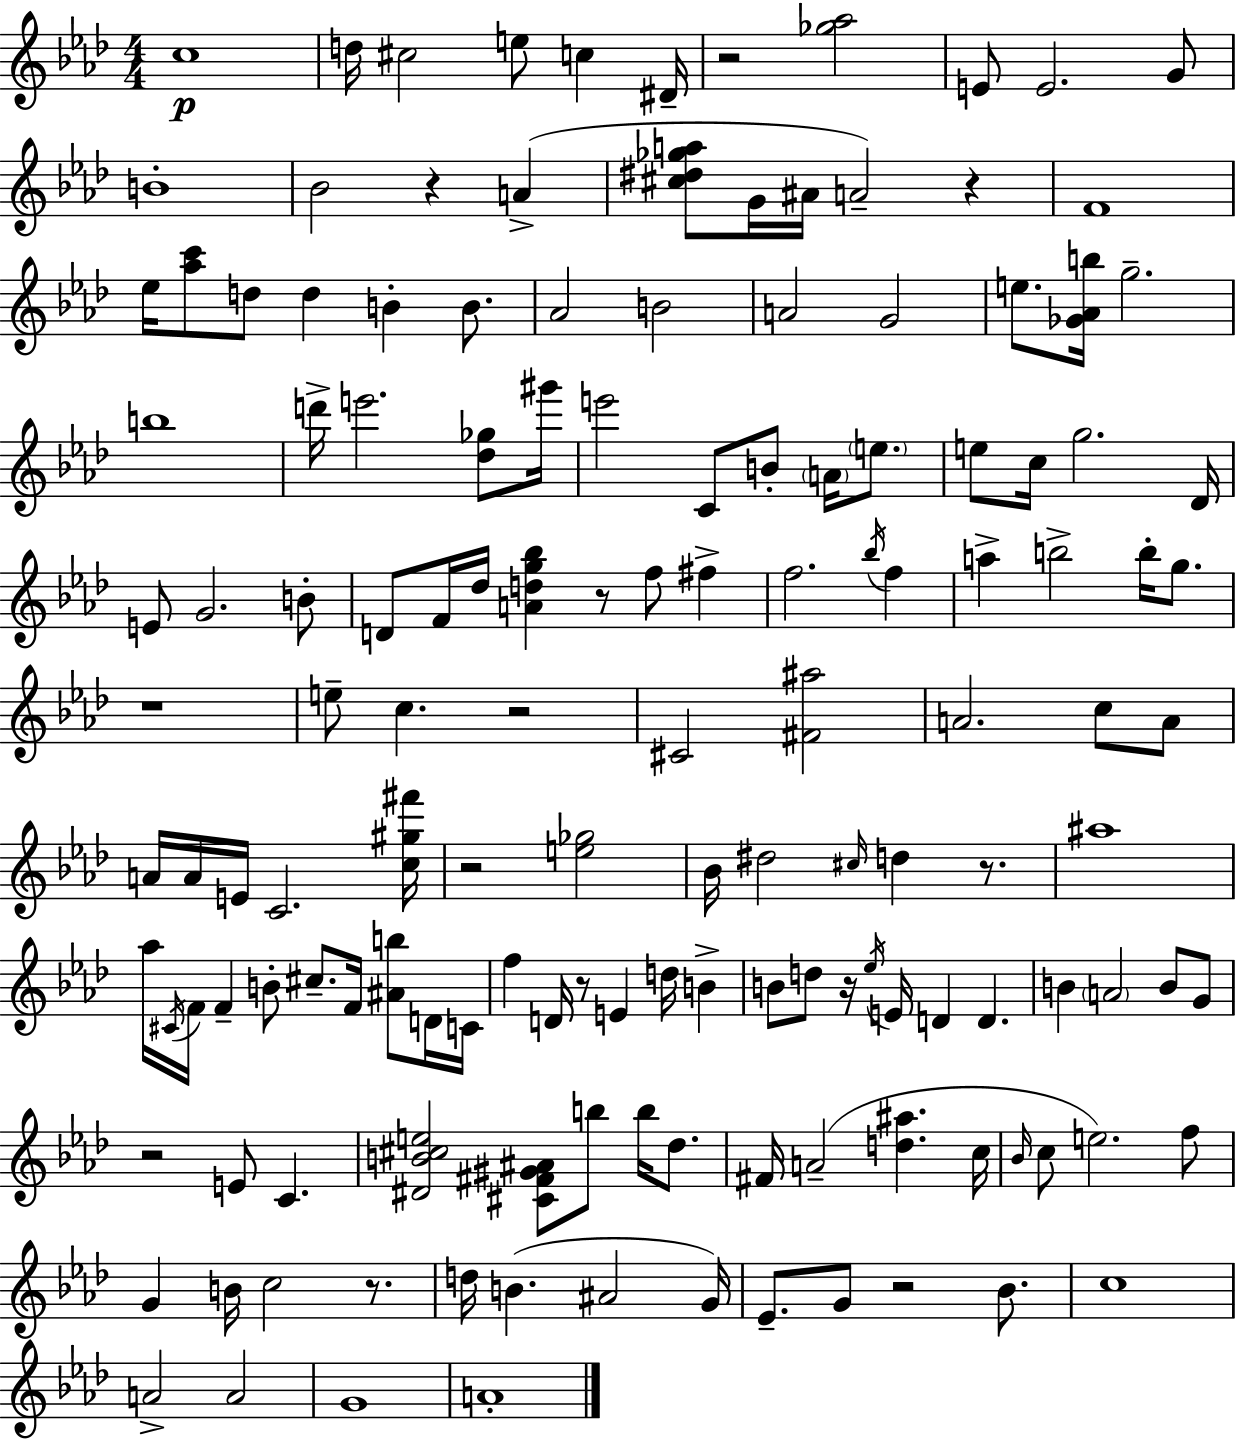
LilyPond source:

{
  \clef treble
  \numericTimeSignature
  \time 4/4
  \key aes \major
  c''1\p | d''16 cis''2 e''8 c''4 dis'16-- | r2 <ges'' aes''>2 | e'8 e'2. g'8 | \break b'1-. | bes'2 r4 a'4->( | <cis'' dis'' ges'' a''>8 g'16 ais'16 a'2--) r4 | f'1 | \break ees''16 <aes'' c'''>8 d''8 d''4 b'4-. b'8. | aes'2 b'2 | a'2 g'2 | e''8. <ges' aes' b''>16 g''2.-- | \break b''1 | d'''16-> e'''2. <des'' ges''>8 gis'''16 | e'''2 c'8 b'8-. \parenthesize a'16 \parenthesize e''8. | e''8 c''16 g''2. des'16 | \break e'8 g'2. b'8-. | d'8 f'16 des''16 <a' d'' g'' bes''>4 r8 f''8 fis''4-> | f''2. \acciaccatura { bes''16 } f''4 | a''4-> b''2-> b''16-. g''8. | \break r1 | e''8-- c''4. r2 | cis'2 <fis' ais''>2 | a'2. c''8 a'8 | \break a'16 a'16 e'16 c'2. <c'' gis'' fis'''>16 | r2 <e'' ges''>2 | bes'16 dis''2 \grace { cis''16 } d''4 r8. | ais''1 | \break aes''16 \acciaccatura { cis'16 } f'16 f'4-- b'8-. cis''8.-- f'16 <ais' b''>8 d'16 c'16 | f''4 d'16 r8 e'4 d''16 b'4-> | b'8 d''8 r16 \acciaccatura { ees''16 } e'16 d'4 d'4. | b'4 \parenthesize a'2 b'8 g'8 | \break r2 e'8 c'4. | <dis' b' cis'' e''>2 <cis' fis' gis' ais'>8 b''8 b''16 des''8. | fis'16 a'2--( <d'' ais''>4. c''16 | \grace { bes'16 } c''8 e''2.) f''8 | \break g'4 b'16 c''2 r8. | d''16 b'4.( ais'2 g'16) | ees'8.-- g'8 r2 bes'8. | c''1 | \break a'2-> a'2 | g'1 | a'1-. | \bar "|."
}